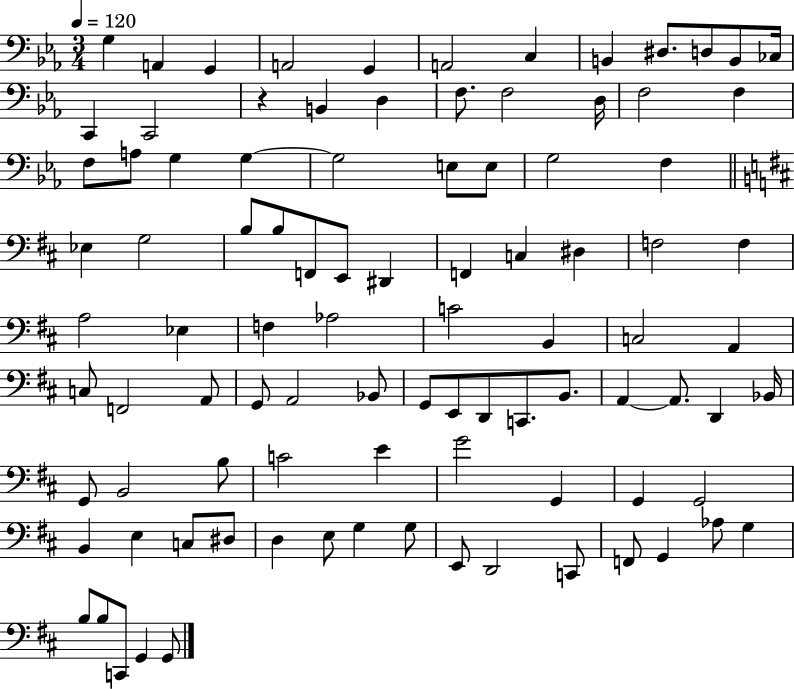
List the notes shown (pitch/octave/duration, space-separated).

G3/q A2/q G2/q A2/h G2/q A2/h C3/q B2/q D#3/e. D3/e B2/e Cb3/s C2/q C2/h R/q B2/q D3/q F3/e. F3/h D3/s F3/h F3/q F3/e A3/e G3/q G3/q G3/h E3/e E3/e G3/h F3/q Eb3/q G3/h B3/e B3/e F2/e E2/e D#2/q F2/q C3/q D#3/q F3/h F3/q A3/h Eb3/q F3/q Ab3/h C4/h B2/q C3/h A2/q C3/e F2/h A2/e G2/e A2/h Bb2/e G2/e E2/e D2/e C2/e. B2/e. A2/q A2/e. D2/q Bb2/s G2/e B2/h B3/e C4/h E4/q G4/h G2/q G2/q G2/h B2/q E3/q C3/e D#3/e D3/q E3/e G3/q G3/e E2/e D2/h C2/e F2/e G2/q Ab3/e G3/q B3/e B3/e C2/e G2/q G2/e